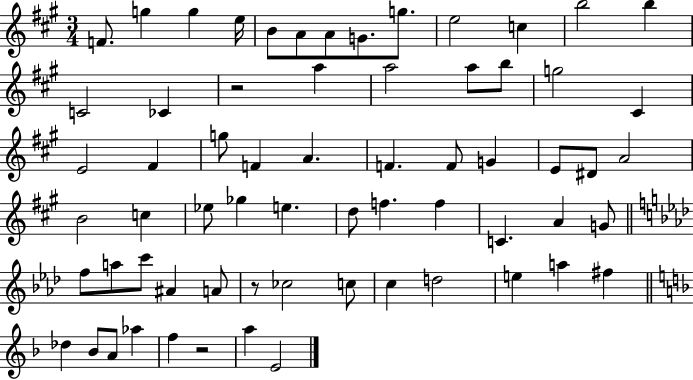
F4/e. G5/q G5/q E5/s B4/e A4/e A4/e G4/e. G5/e. E5/h C5/q B5/h B5/q C4/h Cb4/q R/h A5/q A5/h A5/e B5/e G5/h C#4/q E4/h F#4/q G5/e F4/q A4/q. F4/q. F4/e G4/q E4/e D#4/e A4/h B4/h C5/q Eb5/e Gb5/q E5/q. D5/e F5/q. F5/q C4/q. A4/q G4/e F5/e A5/e C6/e A#4/q A4/e R/e Cb5/h C5/e C5/q D5/h E5/q A5/q F#5/q Db5/q Bb4/e A4/e Ab5/q F5/q R/h A5/q E4/h